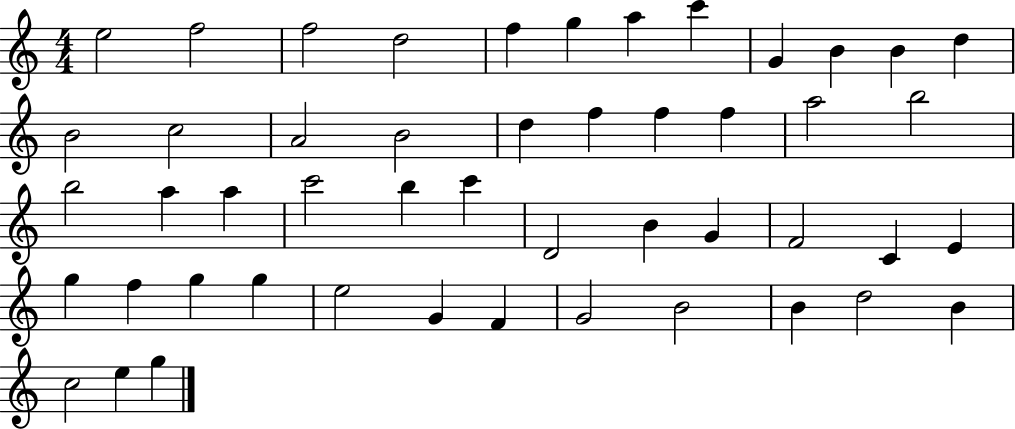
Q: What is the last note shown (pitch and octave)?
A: G5